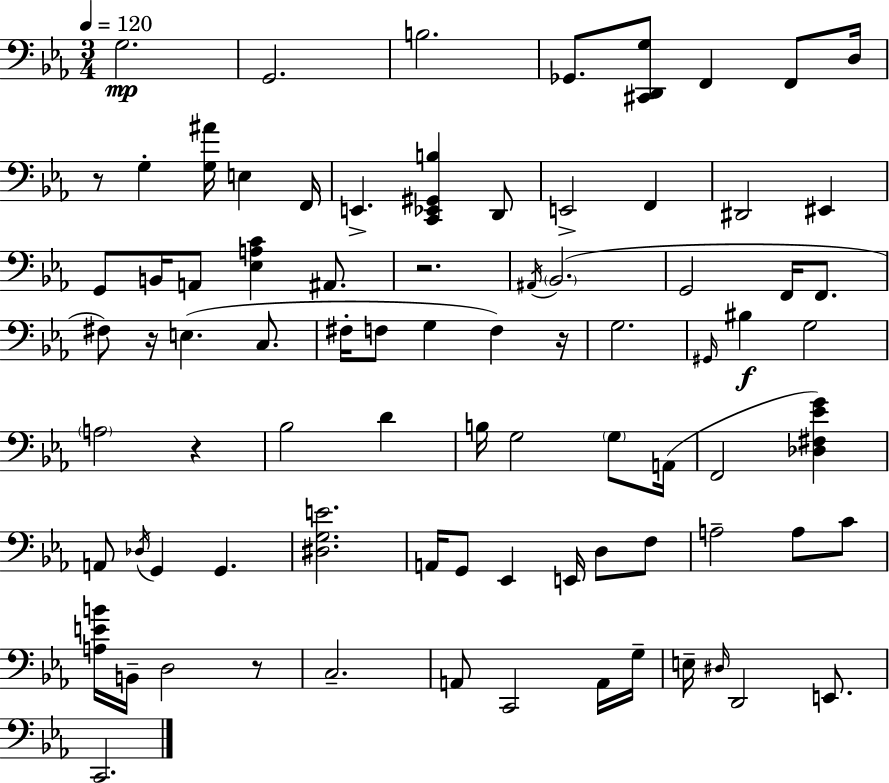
X:1
T:
M:3/4
L:1/8
Q:1/4=120
K:Eb clef=bass
!mp!G,6 | G,,6 | =B,6 | _G,,3/2 [^C,,D,,=G,] F,,2 F,, D,/2 |
z .G,2 [G,^A]/2 =E,2 F,,/2 | !accent!=E,,3 [C,,_E,,^G,,=B,]2 D,, | !accent!=E,,4 F,,2 | ^D,,4 ^E,,2 |
G,, =B,,/2 =A,, [E,=A,C]2 ^A,,3/2 | z6 | {/^A,,/2} (B,,6 | G,,4 F,,/2 F,,3/2 |
^F,) z/2 (=E,3 C,3/2 | .^F,/2 =F, G,2 =F,2) z/2 | G,6 | {^G,,/2} !f!^B,2 =G,4 |
=A,4 z2 | B,4 D2 | =B,/2 G,4 G, (=A,,/2 | F,,4 [_D,^F,EG]2) |
=A,, {/_D,/2} G,,2 G,,3 | [^D,G,=E]6 | =A,,/2 G,, E,,2 =E,,/2 D, F, | !tenuto!=A,4 =A, C |
[=A,=E=B]/2 !tenuto!=B,,/2 D,4 z | !tenuto!C,6 | =A,, C,,4 =A,,/2 !tenuto!G,/2 | !tenuto!=E,/2 {^D,/2} =D,,4 =E,,3/2 |
C,,6 |]